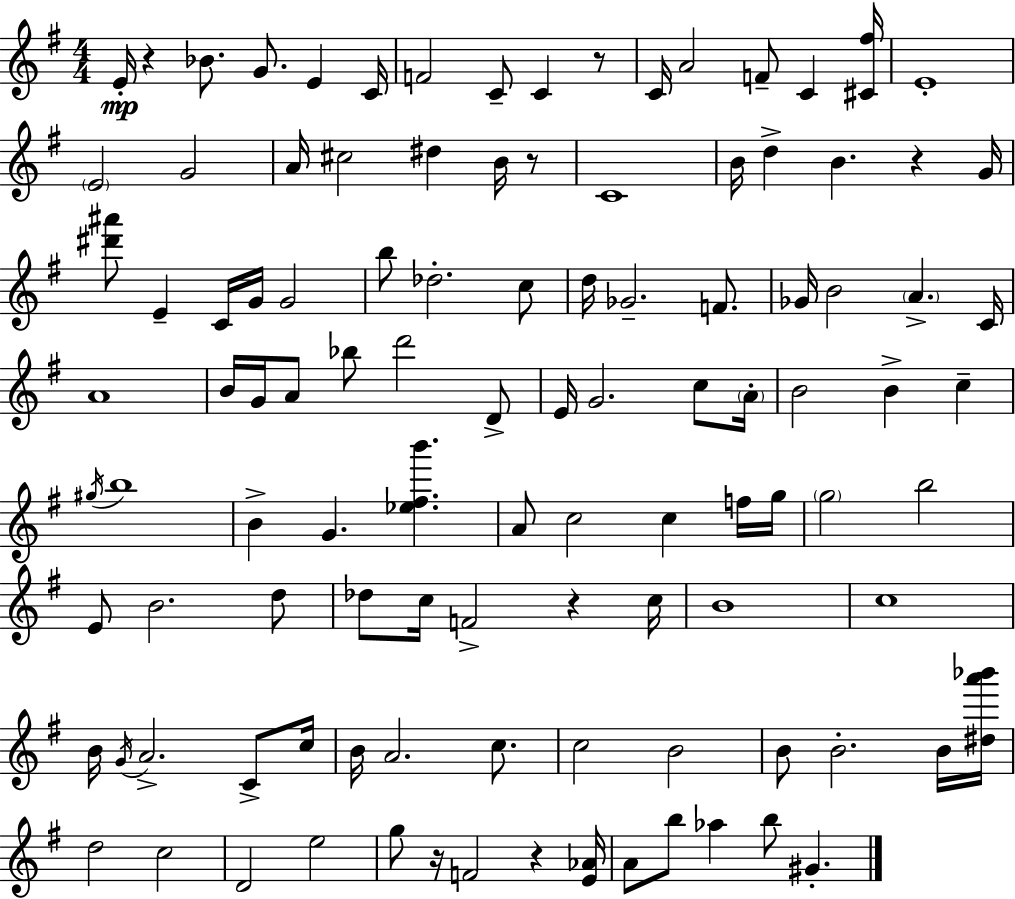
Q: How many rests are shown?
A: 7